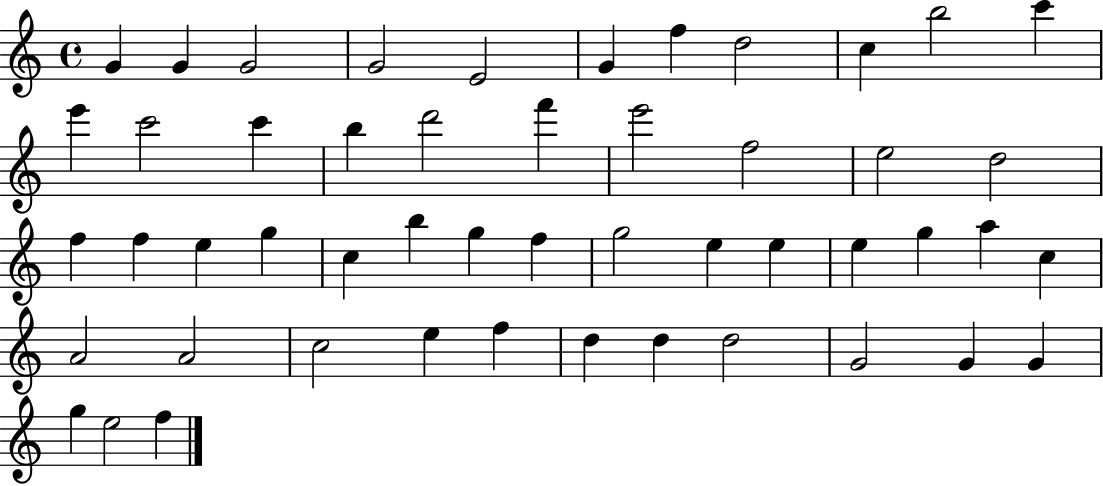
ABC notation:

X:1
T:
M:C
L:1/8
K:C
G2 G2 G4 | G4 E4 | G2 f2 d4 | c2 b4 c'2 |
e'2 c'4 c'2 | b2 d'4 f'2 | e'4 f4 | e4 d4 |
f2 f2 e2 g2 | c2 b2 g2 f2 | g4 e2 e2 | e2 g2 a2 c2 |
A4 A4 | c4 e2 f2 | d2 d2 d4 | G4 G2 G2 |
g2 e4 f2 |]